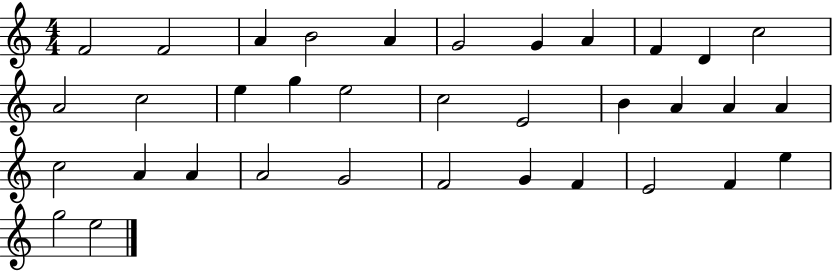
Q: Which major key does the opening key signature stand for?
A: C major